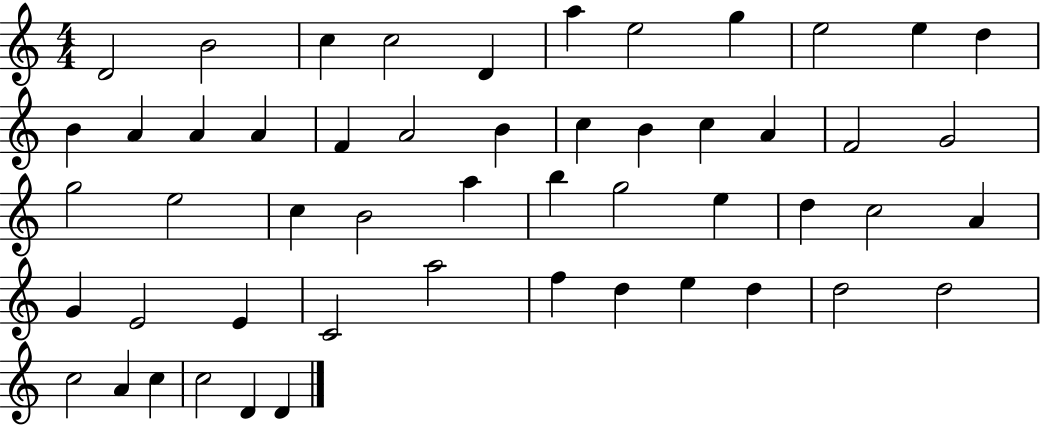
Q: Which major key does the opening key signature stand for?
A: C major